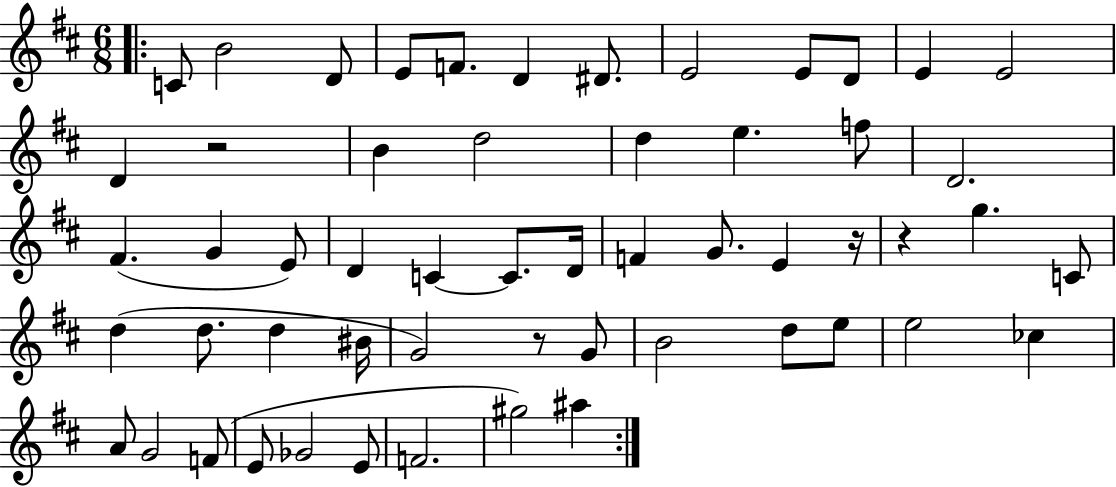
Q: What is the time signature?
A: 6/8